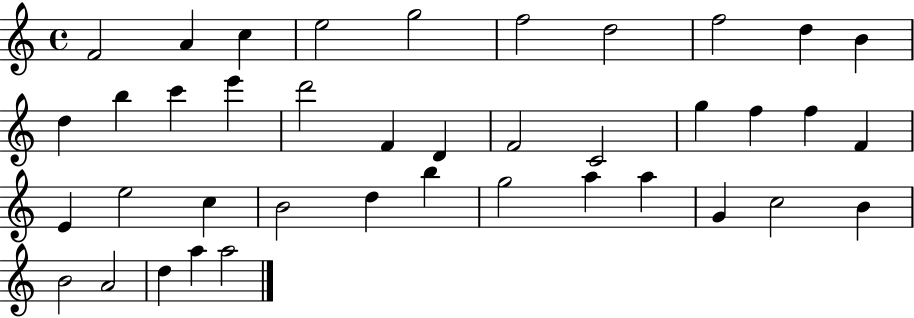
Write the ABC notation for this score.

X:1
T:
M:C
L:1/8
K:C
F4 A2 c2 | e4 g4 | f4 d4 | f4 d2 B2 |
d2 b2 c'2 e'2 | d'4 F2 D2 | F4 C4 | g2 f2 f2 F2 |
E2 e4 c2 | B4 d2 b2 | g4 a2 a2 | G2 c4 B2 |
B4 A4 | d2 a2 a4 |]